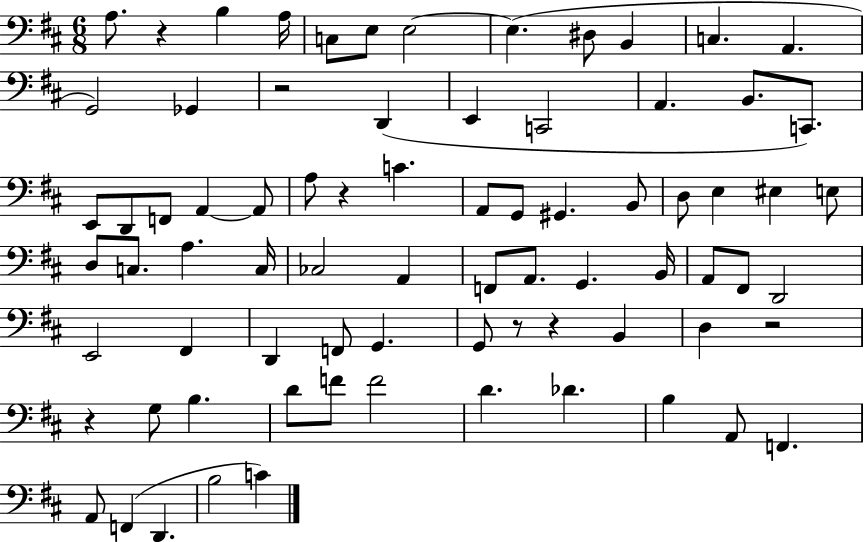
A3/e. R/q B3/q A3/s C3/e E3/e E3/h E3/q. D#3/e B2/q C3/q. A2/q. G2/h Gb2/q R/h D2/q E2/q C2/h A2/q. B2/e. C2/e. E2/e D2/e F2/e A2/q A2/e A3/e R/q C4/q. A2/e G2/e G#2/q. B2/e D3/e E3/q E#3/q E3/e D3/e C3/e. A3/q. C3/s Cb3/h A2/q F2/e A2/e. G2/q. B2/s A2/e F#2/e D2/h E2/h F#2/q D2/q F2/e G2/q. G2/e R/e R/q B2/q D3/q R/h R/q G3/e B3/q. D4/e F4/e F4/h D4/q. Db4/q. B3/q A2/e F2/q. A2/e F2/q D2/q. B3/h C4/q